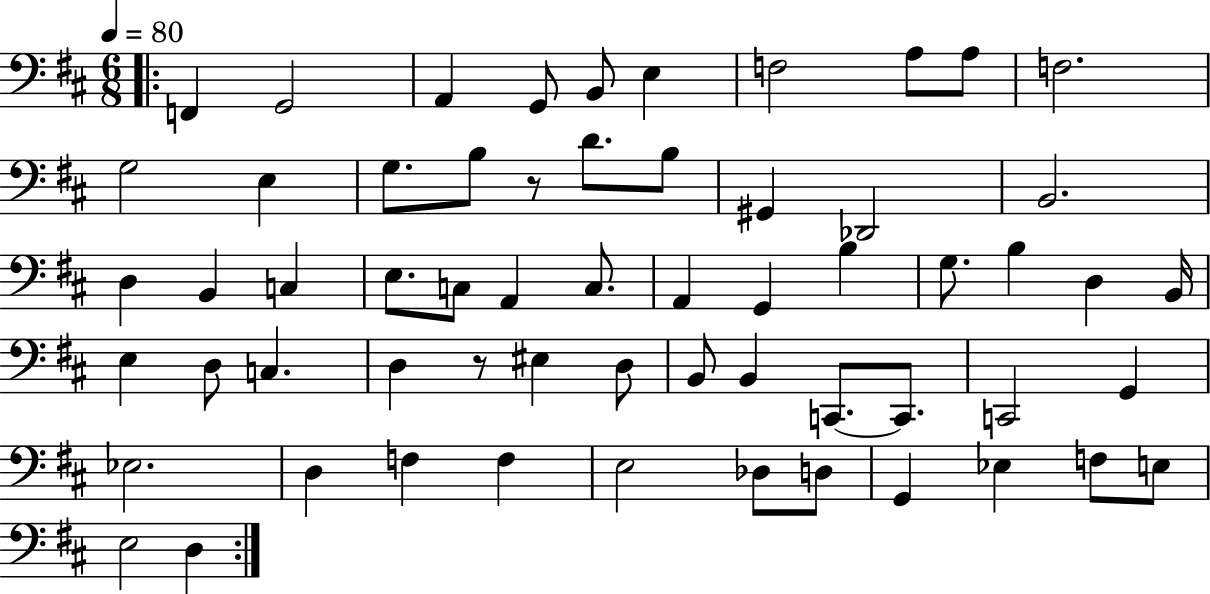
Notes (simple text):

F2/q G2/h A2/q G2/e B2/e E3/q F3/h A3/e A3/e F3/h. G3/h E3/q G3/e. B3/e R/e D4/e. B3/e G#2/q Db2/h B2/h. D3/q B2/q C3/q E3/e. C3/e A2/q C3/e. A2/q G2/q B3/q G3/e. B3/q D3/q B2/s E3/q D3/e C3/q. D3/q R/e E#3/q D3/e B2/e B2/q C2/e. C2/e. C2/h G2/q Eb3/h. D3/q F3/q F3/q E3/h Db3/e D3/e G2/q Eb3/q F3/e E3/e E3/h D3/q